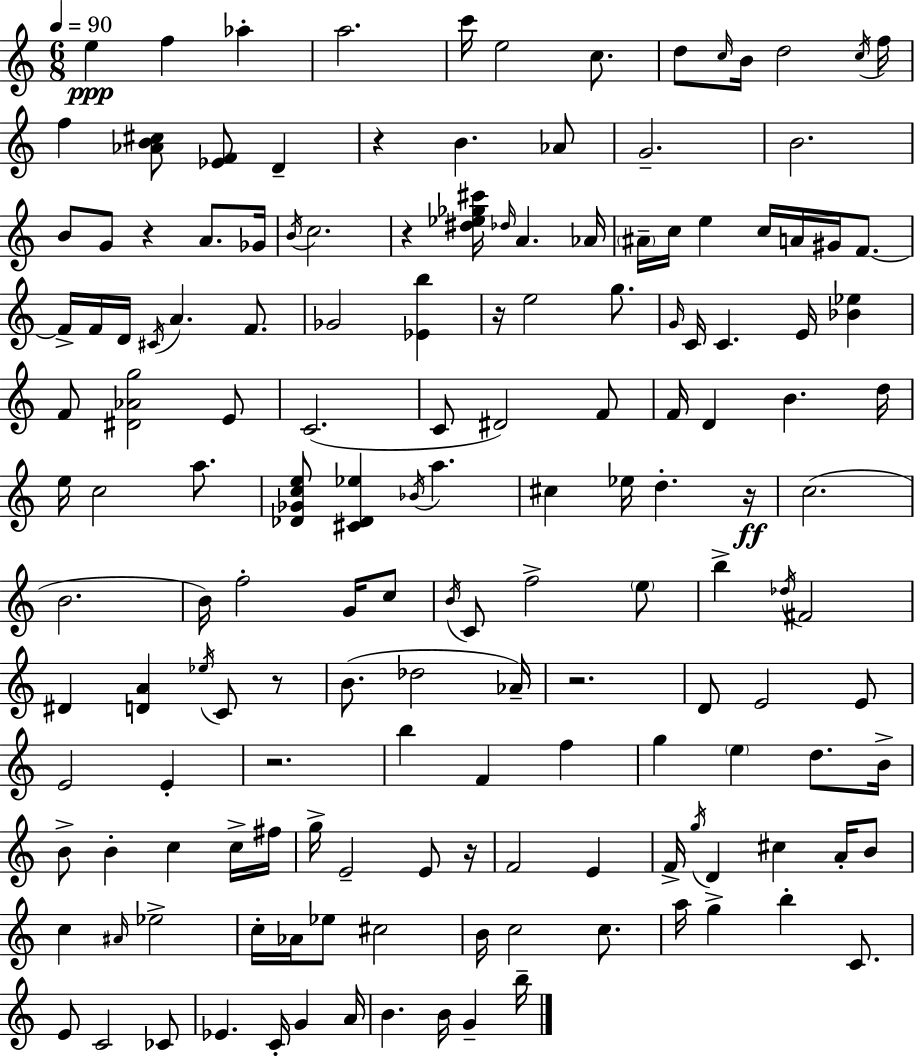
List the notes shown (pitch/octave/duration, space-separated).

E5/q F5/q Ab5/q A5/h. C6/s E5/h C5/e. D5/e {C5/s} B4/s D5/h {C5/s} F5/s F5/q [Ab4,B4,C#5]/e [Eb4,F4]/e D4/q R/q B4/q. Ab4/e G4/h. B4/h. B4/e G4/e R/q A4/e. Gb4/s {B4/s} C5/h. R/q [D#5,Eb5,Gb5,C#6]/s {Db5/s} A4/q. Ab4/s A#4/s C5/s E5/q C5/s A4/s G#4/s F4/e. F4/s F4/s D4/s {C#4/s} A4/q. F4/e. Gb4/h [Eb4,B5]/q R/s E5/h G5/e. {G4/s} C4/s C4/q. E4/s [Bb4,Eb5]/q F4/e [D#4,Ab4,G5]/h E4/e C4/h. C4/e D#4/h F4/e F4/s D4/q B4/q. D5/s E5/s C5/h A5/e. [Db4,Gb4,C5,E5]/e [C#4,Db4,Eb5]/q {Bb4/s} A5/q. C#5/q Eb5/s D5/q. R/s C5/h. B4/h. B4/s F5/h G4/s C5/e {B4/s} C4/e F5/h E5/e B5/q {Db5/s} F#4/h D#4/q [D4,A4]/q {Eb5/s} C4/e R/e B4/e. Db5/h Ab4/s R/h. D4/e E4/h E4/e E4/h E4/q R/h. B5/q F4/q F5/q G5/q E5/q D5/e. B4/s B4/e B4/q C5/q C5/s F#5/s G5/s E4/h E4/e R/s F4/h E4/q F4/s {G5/s} D4/q C#5/q A4/s B4/e C5/q {A#4/s} Eb5/h C5/s Ab4/s Eb5/e C#5/h B4/s C5/h C5/e. A5/s G5/q B5/q C4/e. E4/e C4/h Cb4/e Eb4/q. C4/s G4/q A4/s B4/q. B4/s G4/q B5/s